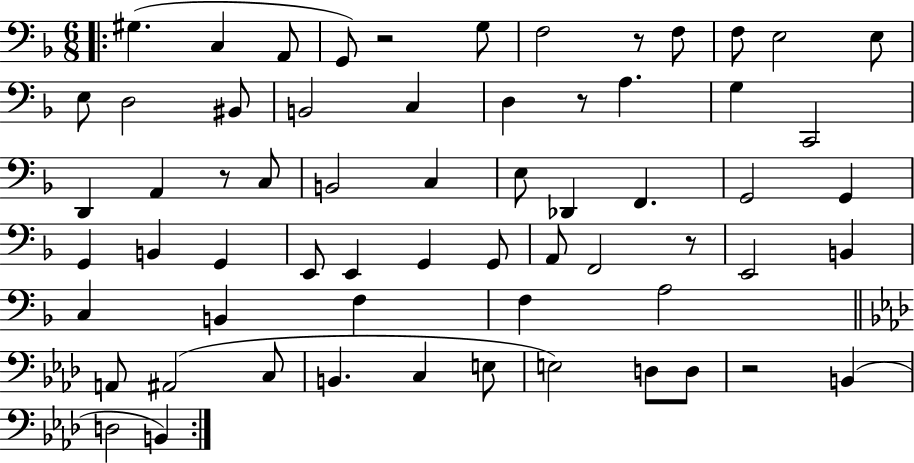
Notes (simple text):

G#3/q. C3/q A2/e G2/e R/h G3/e F3/h R/e F3/e F3/e E3/h E3/e E3/e D3/h B#2/e B2/h C3/q D3/q R/e A3/q. G3/q C2/h D2/q A2/q R/e C3/e B2/h C3/q E3/e Db2/q F2/q. G2/h G2/q G2/q B2/q G2/q E2/e E2/q G2/q G2/e A2/e F2/h R/e E2/h B2/q C3/q B2/q F3/q F3/q A3/h A2/e A#2/h C3/e B2/q. C3/q E3/e E3/h D3/e D3/e R/h B2/q D3/h B2/q